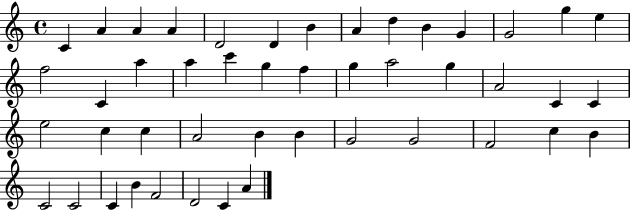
C4/q A4/q A4/q A4/q D4/h D4/q B4/q A4/q D5/q B4/q G4/q G4/h G5/q E5/q F5/h C4/q A5/q A5/q C6/q G5/q F5/q G5/q A5/h G5/q A4/h C4/q C4/q E5/h C5/q C5/q A4/h B4/q B4/q G4/h G4/h F4/h C5/q B4/q C4/h C4/h C4/q B4/q F4/h D4/h C4/q A4/q